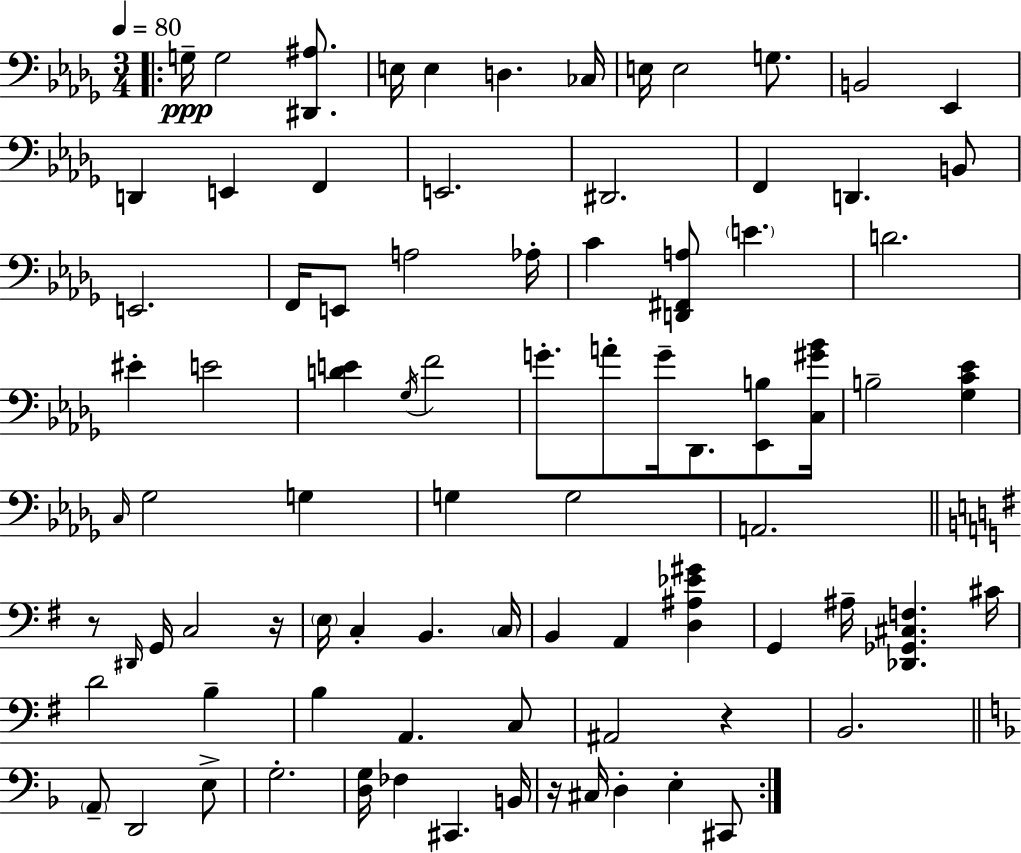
G3/s G3/h [D#2,A#3]/e. E3/s E3/q D3/q. Cb3/s E3/s E3/h G3/e. B2/h Eb2/q D2/q E2/q F2/q E2/h. D#2/h. F2/q D2/q. B2/e E2/h. F2/s E2/e A3/h Ab3/s C4/q [D2,F#2,A3]/e E4/q. D4/h. E#4/q E4/h [D4,E4]/q {Gb3/s} F4/h G4/e. A4/e G4/s Db2/e. [Eb2,B3]/e [C3,G#4,Bb4]/s B3/h [Gb3,C4,Eb4]/q {C3/s} Gb3/h G3/q G3/q G3/h A2/h. R/e {D#2/s} G2/s C3/h R/s E3/s C3/q B2/q. C3/s B2/q A2/q [D3,A#3,Eb4,G#4]/q G2/q A#3/s [Db2,Gb2,C#3,F3]/q. C#4/s D4/h B3/q B3/q A2/q. C3/e A#2/h R/q B2/h. A2/e D2/h E3/e G3/h. [D3,G3]/s Fb3/q C#2/q. B2/s R/s C#3/s D3/q E3/q C#2/e